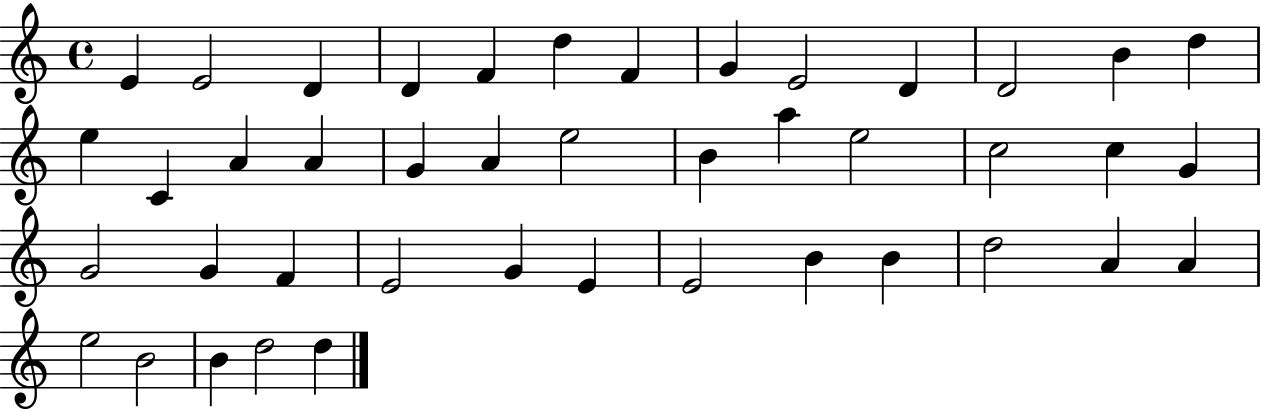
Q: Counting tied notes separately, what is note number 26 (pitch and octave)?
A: G4